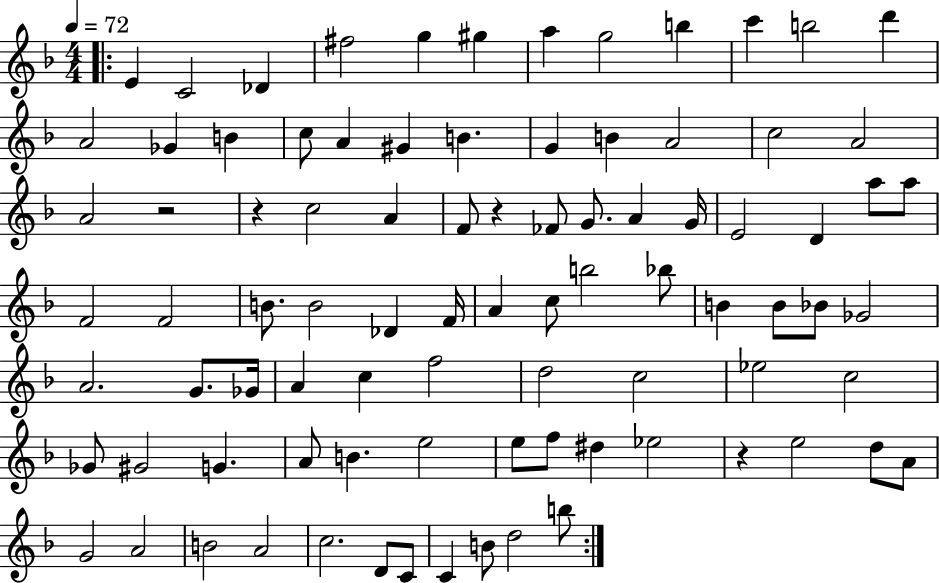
{
  \clef treble
  \numericTimeSignature
  \time 4/4
  \key f \major
  \tempo 4 = 72
  \repeat volta 2 { \bar ".|:" e'4 c'2 des'4 | fis''2 g''4 gis''4 | a''4 g''2 b''4 | c'''4 b''2 d'''4 | \break a'2 ges'4 b'4 | c''8 a'4 gis'4 b'4. | g'4 b'4 a'2 | c''2 a'2 | \break a'2 r2 | r4 c''2 a'4 | f'8 r4 fes'8 g'8. a'4 g'16 | e'2 d'4 a''8 a''8 | \break f'2 f'2 | b'8. b'2 des'4 f'16 | a'4 c''8 b''2 bes''8 | b'4 b'8 bes'8 ges'2 | \break a'2. g'8. ges'16 | a'4 c''4 f''2 | d''2 c''2 | ees''2 c''2 | \break ges'8 gis'2 g'4. | a'8 b'4. e''2 | e''8 f''8 dis''4 ees''2 | r4 e''2 d''8 a'8 | \break g'2 a'2 | b'2 a'2 | c''2. d'8 c'8 | c'4 b'8 d''2 b''8 | \break }
}